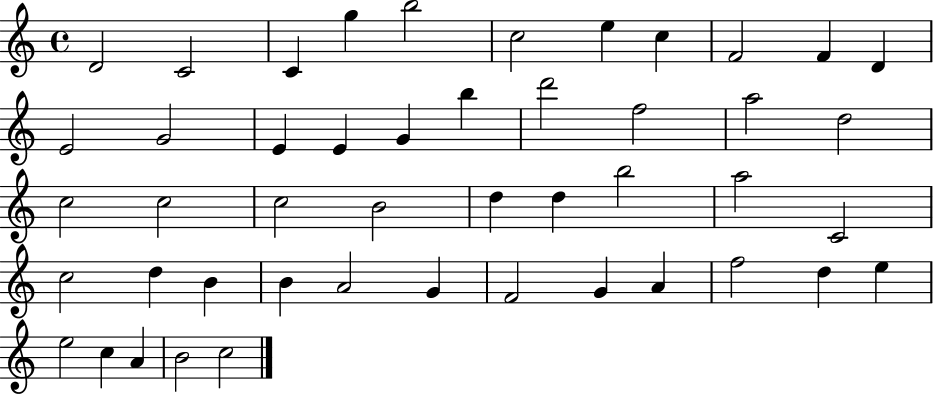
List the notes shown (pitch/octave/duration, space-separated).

D4/h C4/h C4/q G5/q B5/h C5/h E5/q C5/q F4/h F4/q D4/q E4/h G4/h E4/q E4/q G4/q B5/q D6/h F5/h A5/h D5/h C5/h C5/h C5/h B4/h D5/q D5/q B5/h A5/h C4/h C5/h D5/q B4/q B4/q A4/h G4/q F4/h G4/q A4/q F5/h D5/q E5/q E5/h C5/q A4/q B4/h C5/h